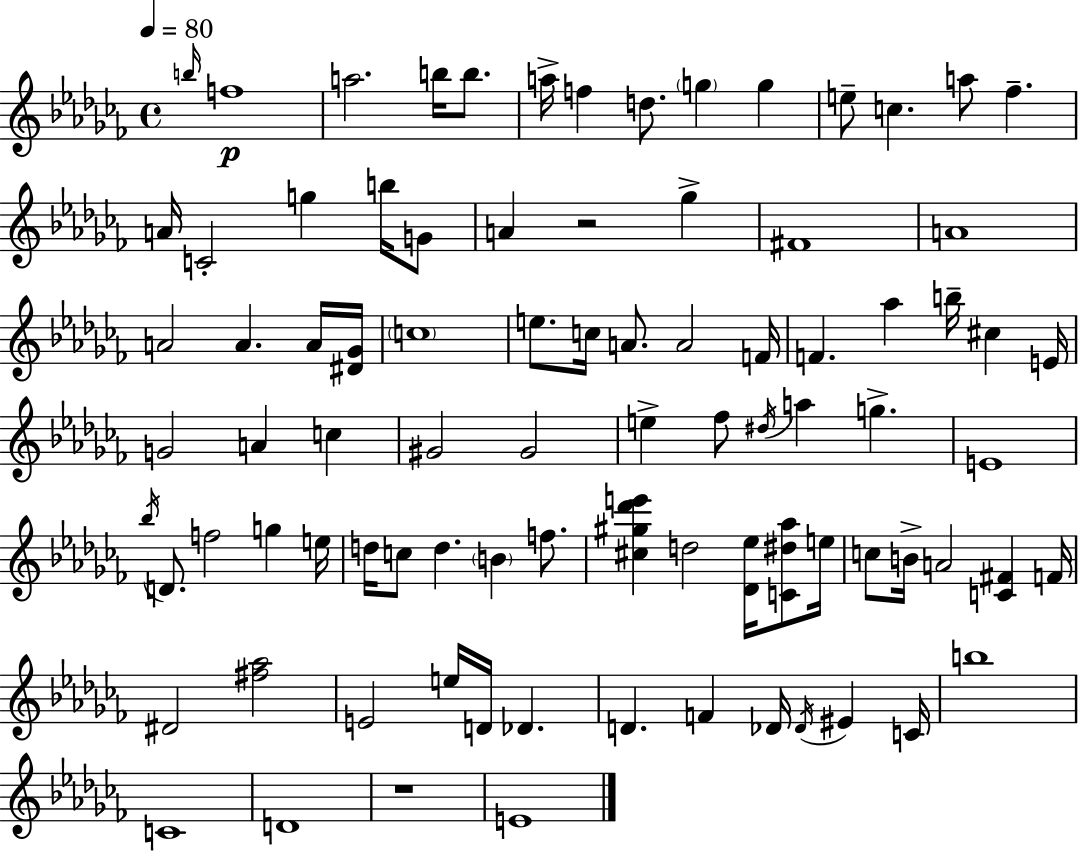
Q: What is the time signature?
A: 4/4